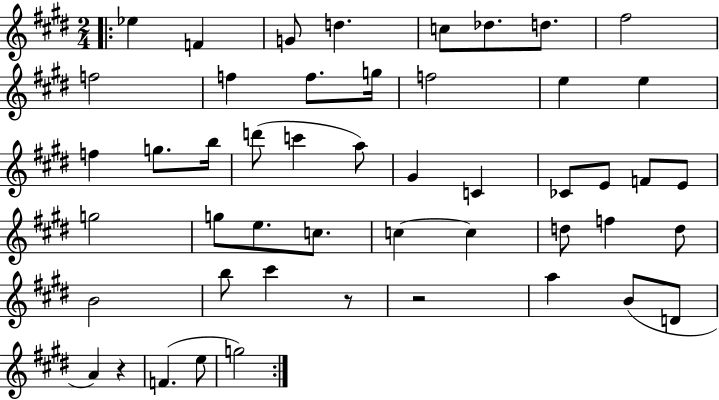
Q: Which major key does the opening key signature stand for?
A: E major